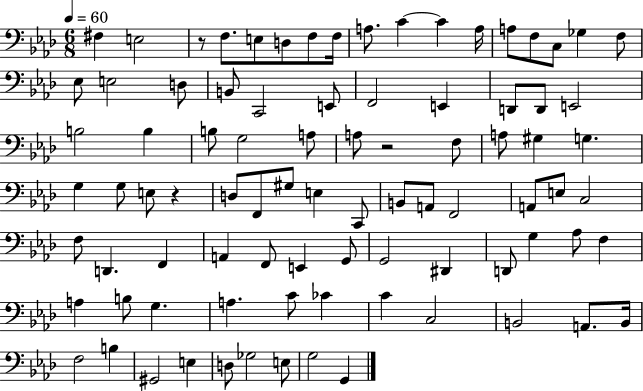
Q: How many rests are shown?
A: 3